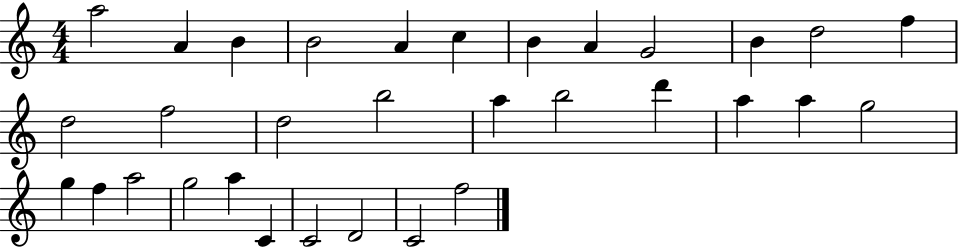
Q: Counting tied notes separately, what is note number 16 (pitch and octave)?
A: B5